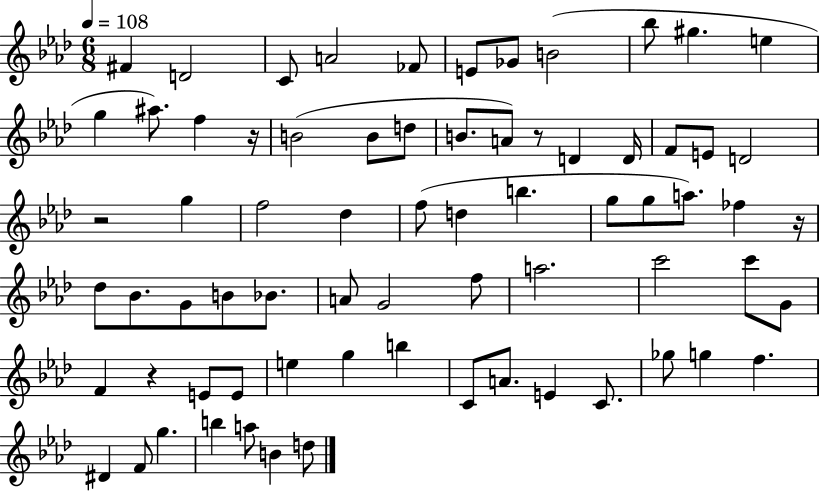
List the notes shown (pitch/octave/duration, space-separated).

F#4/q D4/h C4/e A4/h Fb4/e E4/e Gb4/e B4/h Bb5/e G#5/q. E5/q G5/q A#5/e. F5/q R/s B4/h B4/e D5/e B4/e. A4/e R/e D4/q D4/s F4/e E4/e D4/h R/h G5/q F5/h Db5/q F5/e D5/q B5/q. G5/e G5/e A5/e. Fb5/q R/s Db5/e Bb4/e. G4/e B4/e Bb4/e. A4/e G4/h F5/e A5/h. C6/h C6/e G4/e F4/q R/q E4/e E4/e E5/q G5/q B5/q C4/e A4/e. E4/q C4/e. Gb5/e G5/q F5/q. D#4/q F4/e G5/q. B5/q A5/e B4/q D5/e